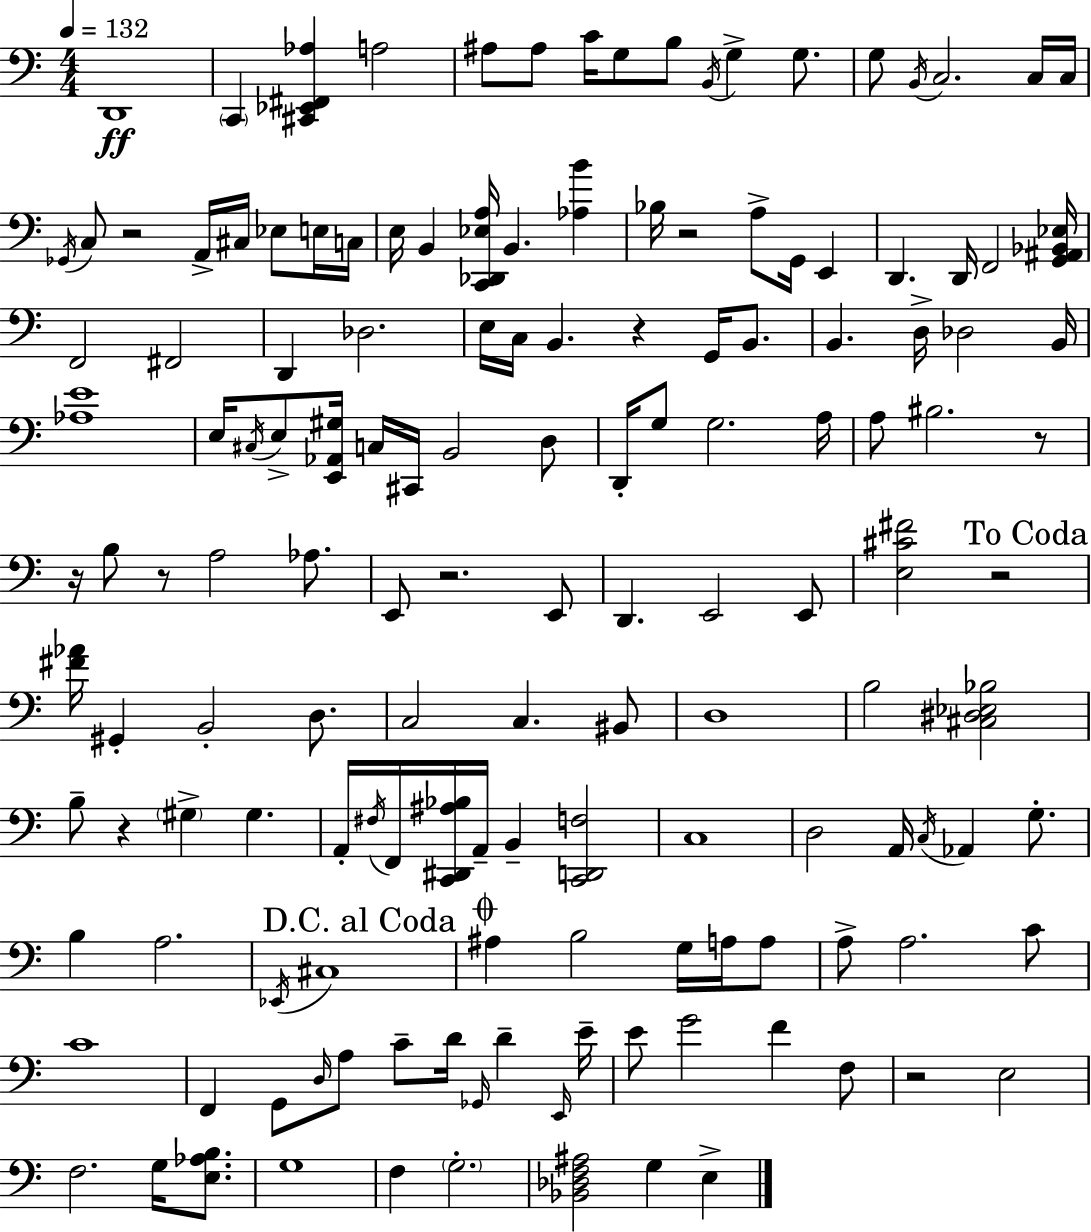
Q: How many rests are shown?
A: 10